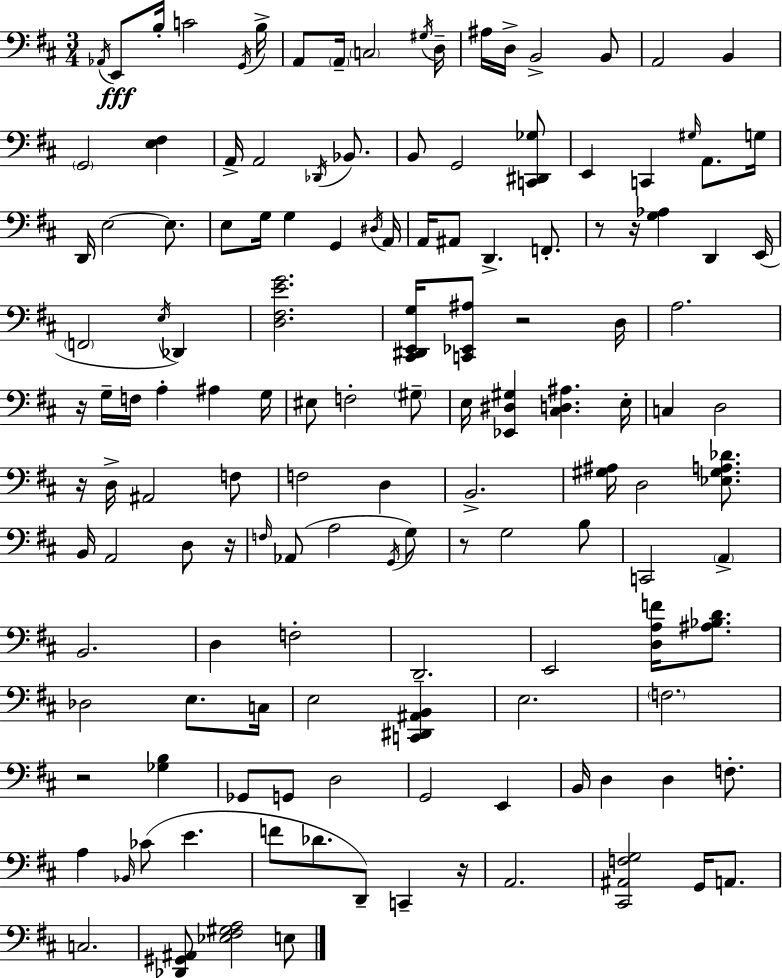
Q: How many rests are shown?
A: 9